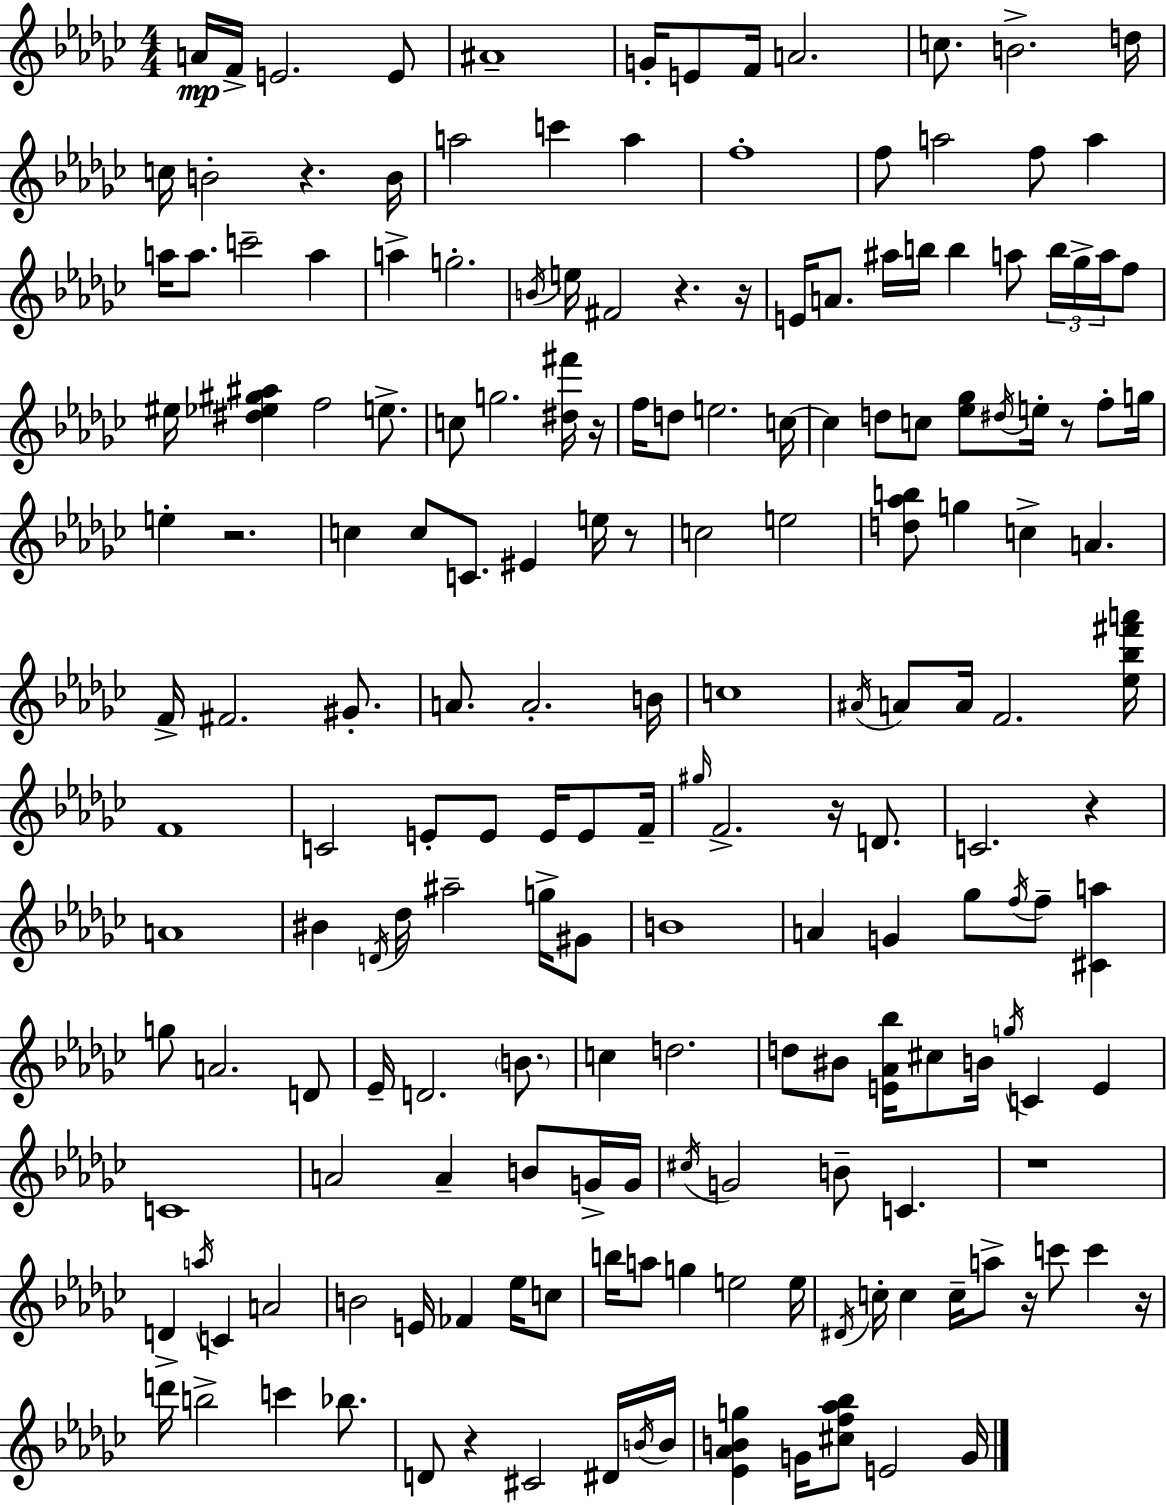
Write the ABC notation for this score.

X:1
T:
M:4/4
L:1/8
K:Ebm
!mp!=A/2 !accent!F/2 =E6 =E | !tenuto!^A8 | .=G/2 =E F/2 =A6 | =c3/2 !accent!=B6 =d/2 |
=c/2 .=B4 z3 =B/2 | =a4 =c'2 =a2 | .f8 | f =a4 f =a2 |
=a/2 =a3/2 !tenuto!=c'4 =a2 | !accent!=a2 .=g6 | {/=B/2} =e/2 ^F4 z3 z/2 | =E/2 =A3/2 ^a/2 =b/2 =b2 =a (3=b/2 !accent!g/2 =a/2 f |
^e/2 [^d_e^g^a]2 f4 !accent!=e3/2 | =c =g6 [^d^f']/2 z/2 | f/2 =d =e6 =c/2- | =c2 =d =c [eg] {/^d/2} .=e/2 z .f =g/2 |
.=e2 z6 | =c2 =c =C3/2 ^E2 =e/2 z | =c4 =e4 | [=da=b] =g2 !accent!=c2 =A3 |
!accent!F/2 ^F6 .^G3/2 | =A3/2 .=A6 =B/2 | =c8 | {/^A/2} =A =A/2 F6 [eb^f'=a']/2 |
F8 | =C4 .=E =E =E/2 =E !tenuto!F/2 | {^g/2} !accent!F6 z/2 =D3/2 | =C6 z2 |
=A8 | ^B2 {/=D/2} _d/2 !tenuto!^a4 !accent!=g/2 ^G | =B8 | =A2 =G2 _g {/f/2} !tenuto!f [^C=a]2 |
=g =A6 =D | !tenuto!E/2 =D6 =B3/2 | =c2 =d6 | =d ^B [=EA_b]/2 ^c =B/2 {/=g/2} =C2 =E2 |
=C8 | =A4 !tenuto!=A2 =B !accent!=G/2 =G/2 | {/^c/2} =G4 !tenuto!=B =C3 | z8 |
!accent!=D2 {/=a/2} =C2 =A4 | =B4 =E/2 _F2 _e/2 =c | =b/2 =a =g2 =e4 =e/2 | {/^D/2} .=c/2 =c2 !tenuto!=c/2 !accent!=a z/2 =c' =c'2 z/2 |
=d'/2 !accent!=b4 =c'2 _b3/2 | =D z2 ^C4 ^D/2 {/=B/2} =B/2 | [EA=B=g]2 =G/2 [^cfa_b] =E4 =G/2 |]